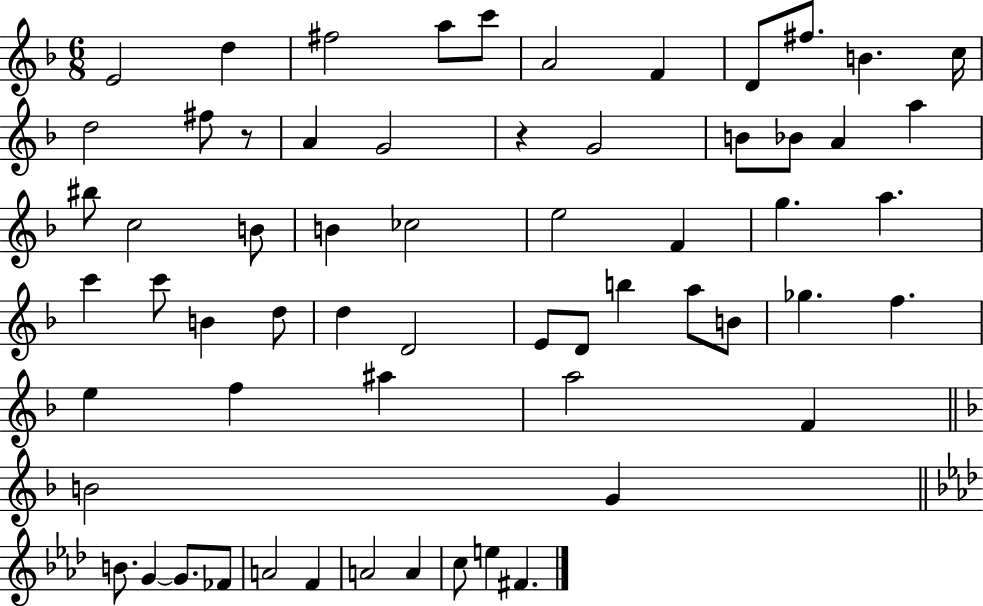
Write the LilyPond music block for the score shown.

{
  \clef treble
  \numericTimeSignature
  \time 6/8
  \key f \major
  e'2 d''4 | fis''2 a''8 c'''8 | a'2 f'4 | d'8 fis''8. b'4. c''16 | \break d''2 fis''8 r8 | a'4 g'2 | r4 g'2 | b'8 bes'8 a'4 a''4 | \break bis''8 c''2 b'8 | b'4 ces''2 | e''2 f'4 | g''4. a''4. | \break c'''4 c'''8 b'4 d''8 | d''4 d'2 | e'8 d'8 b''4 a''8 b'8 | ges''4. f''4. | \break e''4 f''4 ais''4 | a''2 f'4 | \bar "||" \break \key f \major b'2 g'4 | \bar "||" \break \key aes \major b'8. g'4~ g'8. fes'8 | a'2 f'4 | a'2 a'4 | c''8 e''4 fis'4. | \break \bar "|."
}